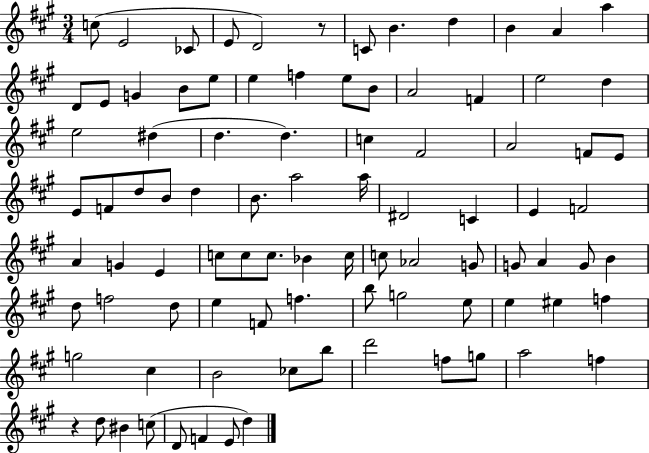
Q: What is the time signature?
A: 3/4